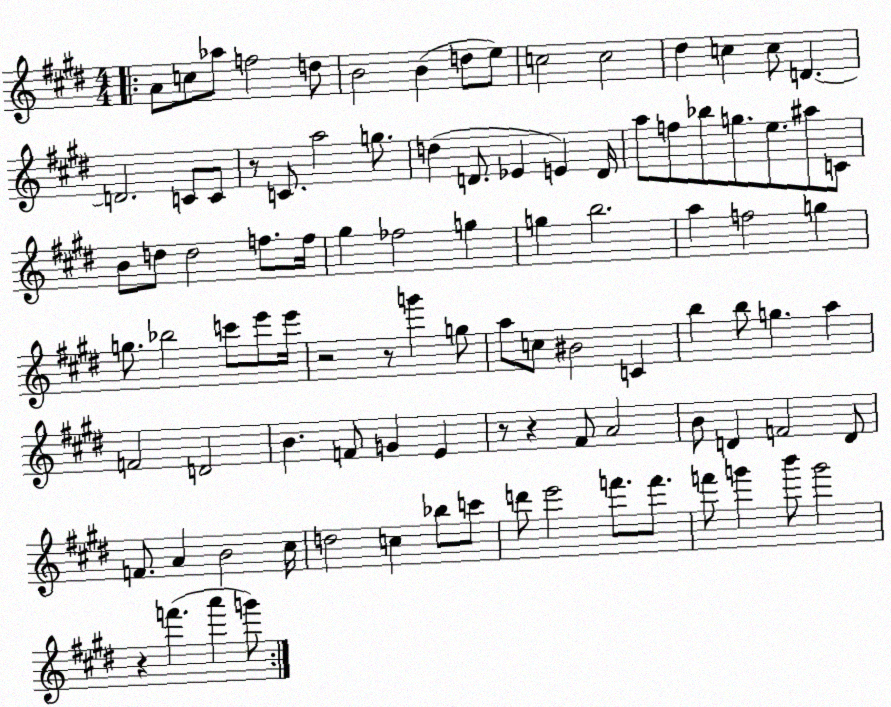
X:1
T:
M:4/4
L:1/8
K:E
|: A =c _a =f4 =d | B4 (B2 =d e) | =c4 =c4 | d2 =c2 =c =D3- |
=D6 =C =C | z =C3/2 a4 =g3/2 | (=d2 =D3/2 _E2 =E2) =D/2 | a =f _b =g3/2 e3/2 ^a =C |
B =d =d4 =f3/2 =f/2 | g2 _f4 =g2 | =g2 b6 | a2 =f4 =g2 |
=g3/2 _b4 =c' e' e'/2 | z4 z =g'2 =g | a =c ^B4 =C2 | b2 b =g3 a2 |
=F4 =D4 | B3 =F =G2 E2 | z z2 F A4 | B =D2 =F4 =D |
=F3/2 A2 B4 c/2 | =d4 =c2 _b =c' | =d' e'4 =f'3/2 =f'3/2 | =f' =g'2 b' =g'4 |
z2 (=f'3 a'2 =g') :|